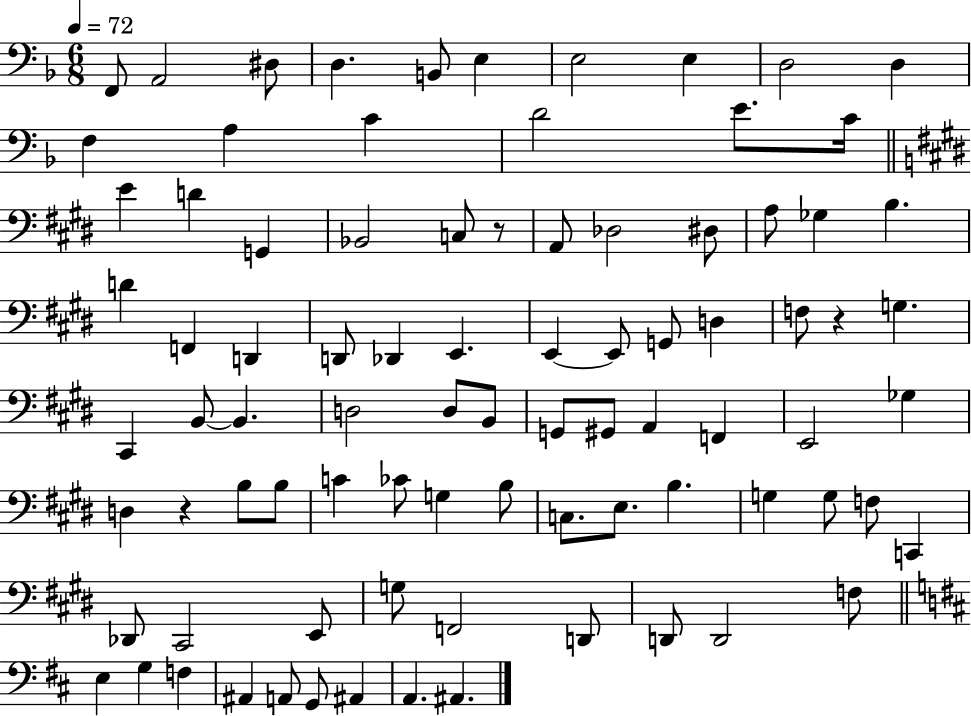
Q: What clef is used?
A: bass